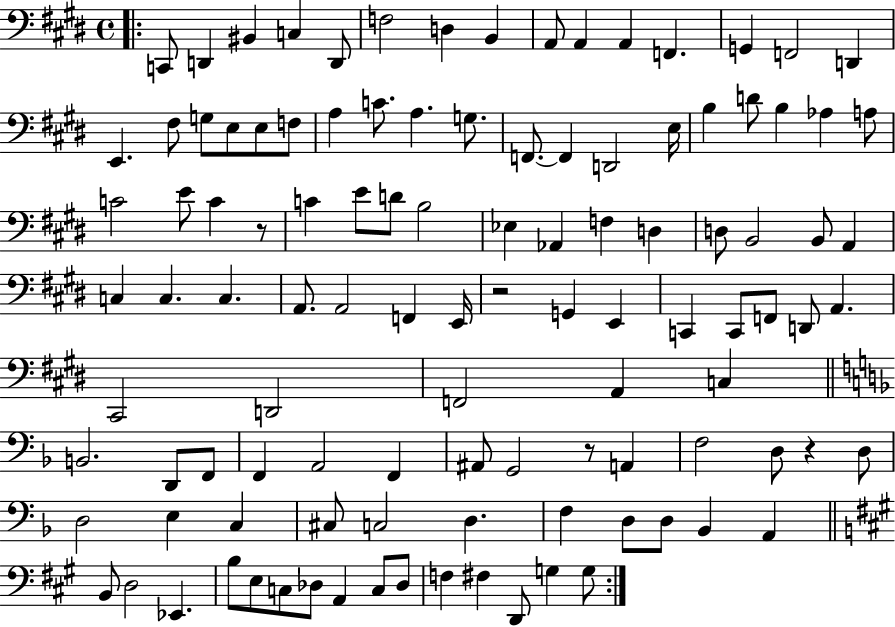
X:1
T:
M:C
L:1/8
K:E clef=bass
|: =C,, =D,,2 ^B,,2 =C,2 =D,, | =F,4 =D,2 B,,2 | A,, A,,2 A,,2 =F,,3 | =G,,2 =F,,4 =D,,2 |
E,,3 F, =G, E, E, =F, | A,2 =C3/2 A,3 =G,3/2 | =F,,3/2- =F,,2 =D,,4 E,/2 | B,2 =D B,2 _A,2 =A, |
=C4 E =C2 z | =C2 E =D B,4 | _E,2 _A,,2 =F,2 =D,2 | =D, B,,4 B,, A,,2 |
=C,2 =C,3 =C,3 | A,,3/2 A,,4 =F,,2 E,,/2 | z4 =G,,2 E,,2 | =C,,2 =C,, =F,, =D,, A,,3 |
C,,4 =D,,4 | =F,,4 A,,2 =C,2 ||
K:Dm clef=bass
=B,,6 D,, F,, | F,,2 A,,4 F,,2 | ^A,, G,,4 z =A,,2 | F,4 D, z2 D, |
D,4 E,2 C,2 | ^C, =C,4 D,3 | F,2 D, D, B,,2 A,,2 ||
K:A clef=bass
B,, D,4 _E,,3 | B, E, =C, _D, A,,2 =C, _D, | =F,2 ^F,2 D,, =G,2 =G, :|